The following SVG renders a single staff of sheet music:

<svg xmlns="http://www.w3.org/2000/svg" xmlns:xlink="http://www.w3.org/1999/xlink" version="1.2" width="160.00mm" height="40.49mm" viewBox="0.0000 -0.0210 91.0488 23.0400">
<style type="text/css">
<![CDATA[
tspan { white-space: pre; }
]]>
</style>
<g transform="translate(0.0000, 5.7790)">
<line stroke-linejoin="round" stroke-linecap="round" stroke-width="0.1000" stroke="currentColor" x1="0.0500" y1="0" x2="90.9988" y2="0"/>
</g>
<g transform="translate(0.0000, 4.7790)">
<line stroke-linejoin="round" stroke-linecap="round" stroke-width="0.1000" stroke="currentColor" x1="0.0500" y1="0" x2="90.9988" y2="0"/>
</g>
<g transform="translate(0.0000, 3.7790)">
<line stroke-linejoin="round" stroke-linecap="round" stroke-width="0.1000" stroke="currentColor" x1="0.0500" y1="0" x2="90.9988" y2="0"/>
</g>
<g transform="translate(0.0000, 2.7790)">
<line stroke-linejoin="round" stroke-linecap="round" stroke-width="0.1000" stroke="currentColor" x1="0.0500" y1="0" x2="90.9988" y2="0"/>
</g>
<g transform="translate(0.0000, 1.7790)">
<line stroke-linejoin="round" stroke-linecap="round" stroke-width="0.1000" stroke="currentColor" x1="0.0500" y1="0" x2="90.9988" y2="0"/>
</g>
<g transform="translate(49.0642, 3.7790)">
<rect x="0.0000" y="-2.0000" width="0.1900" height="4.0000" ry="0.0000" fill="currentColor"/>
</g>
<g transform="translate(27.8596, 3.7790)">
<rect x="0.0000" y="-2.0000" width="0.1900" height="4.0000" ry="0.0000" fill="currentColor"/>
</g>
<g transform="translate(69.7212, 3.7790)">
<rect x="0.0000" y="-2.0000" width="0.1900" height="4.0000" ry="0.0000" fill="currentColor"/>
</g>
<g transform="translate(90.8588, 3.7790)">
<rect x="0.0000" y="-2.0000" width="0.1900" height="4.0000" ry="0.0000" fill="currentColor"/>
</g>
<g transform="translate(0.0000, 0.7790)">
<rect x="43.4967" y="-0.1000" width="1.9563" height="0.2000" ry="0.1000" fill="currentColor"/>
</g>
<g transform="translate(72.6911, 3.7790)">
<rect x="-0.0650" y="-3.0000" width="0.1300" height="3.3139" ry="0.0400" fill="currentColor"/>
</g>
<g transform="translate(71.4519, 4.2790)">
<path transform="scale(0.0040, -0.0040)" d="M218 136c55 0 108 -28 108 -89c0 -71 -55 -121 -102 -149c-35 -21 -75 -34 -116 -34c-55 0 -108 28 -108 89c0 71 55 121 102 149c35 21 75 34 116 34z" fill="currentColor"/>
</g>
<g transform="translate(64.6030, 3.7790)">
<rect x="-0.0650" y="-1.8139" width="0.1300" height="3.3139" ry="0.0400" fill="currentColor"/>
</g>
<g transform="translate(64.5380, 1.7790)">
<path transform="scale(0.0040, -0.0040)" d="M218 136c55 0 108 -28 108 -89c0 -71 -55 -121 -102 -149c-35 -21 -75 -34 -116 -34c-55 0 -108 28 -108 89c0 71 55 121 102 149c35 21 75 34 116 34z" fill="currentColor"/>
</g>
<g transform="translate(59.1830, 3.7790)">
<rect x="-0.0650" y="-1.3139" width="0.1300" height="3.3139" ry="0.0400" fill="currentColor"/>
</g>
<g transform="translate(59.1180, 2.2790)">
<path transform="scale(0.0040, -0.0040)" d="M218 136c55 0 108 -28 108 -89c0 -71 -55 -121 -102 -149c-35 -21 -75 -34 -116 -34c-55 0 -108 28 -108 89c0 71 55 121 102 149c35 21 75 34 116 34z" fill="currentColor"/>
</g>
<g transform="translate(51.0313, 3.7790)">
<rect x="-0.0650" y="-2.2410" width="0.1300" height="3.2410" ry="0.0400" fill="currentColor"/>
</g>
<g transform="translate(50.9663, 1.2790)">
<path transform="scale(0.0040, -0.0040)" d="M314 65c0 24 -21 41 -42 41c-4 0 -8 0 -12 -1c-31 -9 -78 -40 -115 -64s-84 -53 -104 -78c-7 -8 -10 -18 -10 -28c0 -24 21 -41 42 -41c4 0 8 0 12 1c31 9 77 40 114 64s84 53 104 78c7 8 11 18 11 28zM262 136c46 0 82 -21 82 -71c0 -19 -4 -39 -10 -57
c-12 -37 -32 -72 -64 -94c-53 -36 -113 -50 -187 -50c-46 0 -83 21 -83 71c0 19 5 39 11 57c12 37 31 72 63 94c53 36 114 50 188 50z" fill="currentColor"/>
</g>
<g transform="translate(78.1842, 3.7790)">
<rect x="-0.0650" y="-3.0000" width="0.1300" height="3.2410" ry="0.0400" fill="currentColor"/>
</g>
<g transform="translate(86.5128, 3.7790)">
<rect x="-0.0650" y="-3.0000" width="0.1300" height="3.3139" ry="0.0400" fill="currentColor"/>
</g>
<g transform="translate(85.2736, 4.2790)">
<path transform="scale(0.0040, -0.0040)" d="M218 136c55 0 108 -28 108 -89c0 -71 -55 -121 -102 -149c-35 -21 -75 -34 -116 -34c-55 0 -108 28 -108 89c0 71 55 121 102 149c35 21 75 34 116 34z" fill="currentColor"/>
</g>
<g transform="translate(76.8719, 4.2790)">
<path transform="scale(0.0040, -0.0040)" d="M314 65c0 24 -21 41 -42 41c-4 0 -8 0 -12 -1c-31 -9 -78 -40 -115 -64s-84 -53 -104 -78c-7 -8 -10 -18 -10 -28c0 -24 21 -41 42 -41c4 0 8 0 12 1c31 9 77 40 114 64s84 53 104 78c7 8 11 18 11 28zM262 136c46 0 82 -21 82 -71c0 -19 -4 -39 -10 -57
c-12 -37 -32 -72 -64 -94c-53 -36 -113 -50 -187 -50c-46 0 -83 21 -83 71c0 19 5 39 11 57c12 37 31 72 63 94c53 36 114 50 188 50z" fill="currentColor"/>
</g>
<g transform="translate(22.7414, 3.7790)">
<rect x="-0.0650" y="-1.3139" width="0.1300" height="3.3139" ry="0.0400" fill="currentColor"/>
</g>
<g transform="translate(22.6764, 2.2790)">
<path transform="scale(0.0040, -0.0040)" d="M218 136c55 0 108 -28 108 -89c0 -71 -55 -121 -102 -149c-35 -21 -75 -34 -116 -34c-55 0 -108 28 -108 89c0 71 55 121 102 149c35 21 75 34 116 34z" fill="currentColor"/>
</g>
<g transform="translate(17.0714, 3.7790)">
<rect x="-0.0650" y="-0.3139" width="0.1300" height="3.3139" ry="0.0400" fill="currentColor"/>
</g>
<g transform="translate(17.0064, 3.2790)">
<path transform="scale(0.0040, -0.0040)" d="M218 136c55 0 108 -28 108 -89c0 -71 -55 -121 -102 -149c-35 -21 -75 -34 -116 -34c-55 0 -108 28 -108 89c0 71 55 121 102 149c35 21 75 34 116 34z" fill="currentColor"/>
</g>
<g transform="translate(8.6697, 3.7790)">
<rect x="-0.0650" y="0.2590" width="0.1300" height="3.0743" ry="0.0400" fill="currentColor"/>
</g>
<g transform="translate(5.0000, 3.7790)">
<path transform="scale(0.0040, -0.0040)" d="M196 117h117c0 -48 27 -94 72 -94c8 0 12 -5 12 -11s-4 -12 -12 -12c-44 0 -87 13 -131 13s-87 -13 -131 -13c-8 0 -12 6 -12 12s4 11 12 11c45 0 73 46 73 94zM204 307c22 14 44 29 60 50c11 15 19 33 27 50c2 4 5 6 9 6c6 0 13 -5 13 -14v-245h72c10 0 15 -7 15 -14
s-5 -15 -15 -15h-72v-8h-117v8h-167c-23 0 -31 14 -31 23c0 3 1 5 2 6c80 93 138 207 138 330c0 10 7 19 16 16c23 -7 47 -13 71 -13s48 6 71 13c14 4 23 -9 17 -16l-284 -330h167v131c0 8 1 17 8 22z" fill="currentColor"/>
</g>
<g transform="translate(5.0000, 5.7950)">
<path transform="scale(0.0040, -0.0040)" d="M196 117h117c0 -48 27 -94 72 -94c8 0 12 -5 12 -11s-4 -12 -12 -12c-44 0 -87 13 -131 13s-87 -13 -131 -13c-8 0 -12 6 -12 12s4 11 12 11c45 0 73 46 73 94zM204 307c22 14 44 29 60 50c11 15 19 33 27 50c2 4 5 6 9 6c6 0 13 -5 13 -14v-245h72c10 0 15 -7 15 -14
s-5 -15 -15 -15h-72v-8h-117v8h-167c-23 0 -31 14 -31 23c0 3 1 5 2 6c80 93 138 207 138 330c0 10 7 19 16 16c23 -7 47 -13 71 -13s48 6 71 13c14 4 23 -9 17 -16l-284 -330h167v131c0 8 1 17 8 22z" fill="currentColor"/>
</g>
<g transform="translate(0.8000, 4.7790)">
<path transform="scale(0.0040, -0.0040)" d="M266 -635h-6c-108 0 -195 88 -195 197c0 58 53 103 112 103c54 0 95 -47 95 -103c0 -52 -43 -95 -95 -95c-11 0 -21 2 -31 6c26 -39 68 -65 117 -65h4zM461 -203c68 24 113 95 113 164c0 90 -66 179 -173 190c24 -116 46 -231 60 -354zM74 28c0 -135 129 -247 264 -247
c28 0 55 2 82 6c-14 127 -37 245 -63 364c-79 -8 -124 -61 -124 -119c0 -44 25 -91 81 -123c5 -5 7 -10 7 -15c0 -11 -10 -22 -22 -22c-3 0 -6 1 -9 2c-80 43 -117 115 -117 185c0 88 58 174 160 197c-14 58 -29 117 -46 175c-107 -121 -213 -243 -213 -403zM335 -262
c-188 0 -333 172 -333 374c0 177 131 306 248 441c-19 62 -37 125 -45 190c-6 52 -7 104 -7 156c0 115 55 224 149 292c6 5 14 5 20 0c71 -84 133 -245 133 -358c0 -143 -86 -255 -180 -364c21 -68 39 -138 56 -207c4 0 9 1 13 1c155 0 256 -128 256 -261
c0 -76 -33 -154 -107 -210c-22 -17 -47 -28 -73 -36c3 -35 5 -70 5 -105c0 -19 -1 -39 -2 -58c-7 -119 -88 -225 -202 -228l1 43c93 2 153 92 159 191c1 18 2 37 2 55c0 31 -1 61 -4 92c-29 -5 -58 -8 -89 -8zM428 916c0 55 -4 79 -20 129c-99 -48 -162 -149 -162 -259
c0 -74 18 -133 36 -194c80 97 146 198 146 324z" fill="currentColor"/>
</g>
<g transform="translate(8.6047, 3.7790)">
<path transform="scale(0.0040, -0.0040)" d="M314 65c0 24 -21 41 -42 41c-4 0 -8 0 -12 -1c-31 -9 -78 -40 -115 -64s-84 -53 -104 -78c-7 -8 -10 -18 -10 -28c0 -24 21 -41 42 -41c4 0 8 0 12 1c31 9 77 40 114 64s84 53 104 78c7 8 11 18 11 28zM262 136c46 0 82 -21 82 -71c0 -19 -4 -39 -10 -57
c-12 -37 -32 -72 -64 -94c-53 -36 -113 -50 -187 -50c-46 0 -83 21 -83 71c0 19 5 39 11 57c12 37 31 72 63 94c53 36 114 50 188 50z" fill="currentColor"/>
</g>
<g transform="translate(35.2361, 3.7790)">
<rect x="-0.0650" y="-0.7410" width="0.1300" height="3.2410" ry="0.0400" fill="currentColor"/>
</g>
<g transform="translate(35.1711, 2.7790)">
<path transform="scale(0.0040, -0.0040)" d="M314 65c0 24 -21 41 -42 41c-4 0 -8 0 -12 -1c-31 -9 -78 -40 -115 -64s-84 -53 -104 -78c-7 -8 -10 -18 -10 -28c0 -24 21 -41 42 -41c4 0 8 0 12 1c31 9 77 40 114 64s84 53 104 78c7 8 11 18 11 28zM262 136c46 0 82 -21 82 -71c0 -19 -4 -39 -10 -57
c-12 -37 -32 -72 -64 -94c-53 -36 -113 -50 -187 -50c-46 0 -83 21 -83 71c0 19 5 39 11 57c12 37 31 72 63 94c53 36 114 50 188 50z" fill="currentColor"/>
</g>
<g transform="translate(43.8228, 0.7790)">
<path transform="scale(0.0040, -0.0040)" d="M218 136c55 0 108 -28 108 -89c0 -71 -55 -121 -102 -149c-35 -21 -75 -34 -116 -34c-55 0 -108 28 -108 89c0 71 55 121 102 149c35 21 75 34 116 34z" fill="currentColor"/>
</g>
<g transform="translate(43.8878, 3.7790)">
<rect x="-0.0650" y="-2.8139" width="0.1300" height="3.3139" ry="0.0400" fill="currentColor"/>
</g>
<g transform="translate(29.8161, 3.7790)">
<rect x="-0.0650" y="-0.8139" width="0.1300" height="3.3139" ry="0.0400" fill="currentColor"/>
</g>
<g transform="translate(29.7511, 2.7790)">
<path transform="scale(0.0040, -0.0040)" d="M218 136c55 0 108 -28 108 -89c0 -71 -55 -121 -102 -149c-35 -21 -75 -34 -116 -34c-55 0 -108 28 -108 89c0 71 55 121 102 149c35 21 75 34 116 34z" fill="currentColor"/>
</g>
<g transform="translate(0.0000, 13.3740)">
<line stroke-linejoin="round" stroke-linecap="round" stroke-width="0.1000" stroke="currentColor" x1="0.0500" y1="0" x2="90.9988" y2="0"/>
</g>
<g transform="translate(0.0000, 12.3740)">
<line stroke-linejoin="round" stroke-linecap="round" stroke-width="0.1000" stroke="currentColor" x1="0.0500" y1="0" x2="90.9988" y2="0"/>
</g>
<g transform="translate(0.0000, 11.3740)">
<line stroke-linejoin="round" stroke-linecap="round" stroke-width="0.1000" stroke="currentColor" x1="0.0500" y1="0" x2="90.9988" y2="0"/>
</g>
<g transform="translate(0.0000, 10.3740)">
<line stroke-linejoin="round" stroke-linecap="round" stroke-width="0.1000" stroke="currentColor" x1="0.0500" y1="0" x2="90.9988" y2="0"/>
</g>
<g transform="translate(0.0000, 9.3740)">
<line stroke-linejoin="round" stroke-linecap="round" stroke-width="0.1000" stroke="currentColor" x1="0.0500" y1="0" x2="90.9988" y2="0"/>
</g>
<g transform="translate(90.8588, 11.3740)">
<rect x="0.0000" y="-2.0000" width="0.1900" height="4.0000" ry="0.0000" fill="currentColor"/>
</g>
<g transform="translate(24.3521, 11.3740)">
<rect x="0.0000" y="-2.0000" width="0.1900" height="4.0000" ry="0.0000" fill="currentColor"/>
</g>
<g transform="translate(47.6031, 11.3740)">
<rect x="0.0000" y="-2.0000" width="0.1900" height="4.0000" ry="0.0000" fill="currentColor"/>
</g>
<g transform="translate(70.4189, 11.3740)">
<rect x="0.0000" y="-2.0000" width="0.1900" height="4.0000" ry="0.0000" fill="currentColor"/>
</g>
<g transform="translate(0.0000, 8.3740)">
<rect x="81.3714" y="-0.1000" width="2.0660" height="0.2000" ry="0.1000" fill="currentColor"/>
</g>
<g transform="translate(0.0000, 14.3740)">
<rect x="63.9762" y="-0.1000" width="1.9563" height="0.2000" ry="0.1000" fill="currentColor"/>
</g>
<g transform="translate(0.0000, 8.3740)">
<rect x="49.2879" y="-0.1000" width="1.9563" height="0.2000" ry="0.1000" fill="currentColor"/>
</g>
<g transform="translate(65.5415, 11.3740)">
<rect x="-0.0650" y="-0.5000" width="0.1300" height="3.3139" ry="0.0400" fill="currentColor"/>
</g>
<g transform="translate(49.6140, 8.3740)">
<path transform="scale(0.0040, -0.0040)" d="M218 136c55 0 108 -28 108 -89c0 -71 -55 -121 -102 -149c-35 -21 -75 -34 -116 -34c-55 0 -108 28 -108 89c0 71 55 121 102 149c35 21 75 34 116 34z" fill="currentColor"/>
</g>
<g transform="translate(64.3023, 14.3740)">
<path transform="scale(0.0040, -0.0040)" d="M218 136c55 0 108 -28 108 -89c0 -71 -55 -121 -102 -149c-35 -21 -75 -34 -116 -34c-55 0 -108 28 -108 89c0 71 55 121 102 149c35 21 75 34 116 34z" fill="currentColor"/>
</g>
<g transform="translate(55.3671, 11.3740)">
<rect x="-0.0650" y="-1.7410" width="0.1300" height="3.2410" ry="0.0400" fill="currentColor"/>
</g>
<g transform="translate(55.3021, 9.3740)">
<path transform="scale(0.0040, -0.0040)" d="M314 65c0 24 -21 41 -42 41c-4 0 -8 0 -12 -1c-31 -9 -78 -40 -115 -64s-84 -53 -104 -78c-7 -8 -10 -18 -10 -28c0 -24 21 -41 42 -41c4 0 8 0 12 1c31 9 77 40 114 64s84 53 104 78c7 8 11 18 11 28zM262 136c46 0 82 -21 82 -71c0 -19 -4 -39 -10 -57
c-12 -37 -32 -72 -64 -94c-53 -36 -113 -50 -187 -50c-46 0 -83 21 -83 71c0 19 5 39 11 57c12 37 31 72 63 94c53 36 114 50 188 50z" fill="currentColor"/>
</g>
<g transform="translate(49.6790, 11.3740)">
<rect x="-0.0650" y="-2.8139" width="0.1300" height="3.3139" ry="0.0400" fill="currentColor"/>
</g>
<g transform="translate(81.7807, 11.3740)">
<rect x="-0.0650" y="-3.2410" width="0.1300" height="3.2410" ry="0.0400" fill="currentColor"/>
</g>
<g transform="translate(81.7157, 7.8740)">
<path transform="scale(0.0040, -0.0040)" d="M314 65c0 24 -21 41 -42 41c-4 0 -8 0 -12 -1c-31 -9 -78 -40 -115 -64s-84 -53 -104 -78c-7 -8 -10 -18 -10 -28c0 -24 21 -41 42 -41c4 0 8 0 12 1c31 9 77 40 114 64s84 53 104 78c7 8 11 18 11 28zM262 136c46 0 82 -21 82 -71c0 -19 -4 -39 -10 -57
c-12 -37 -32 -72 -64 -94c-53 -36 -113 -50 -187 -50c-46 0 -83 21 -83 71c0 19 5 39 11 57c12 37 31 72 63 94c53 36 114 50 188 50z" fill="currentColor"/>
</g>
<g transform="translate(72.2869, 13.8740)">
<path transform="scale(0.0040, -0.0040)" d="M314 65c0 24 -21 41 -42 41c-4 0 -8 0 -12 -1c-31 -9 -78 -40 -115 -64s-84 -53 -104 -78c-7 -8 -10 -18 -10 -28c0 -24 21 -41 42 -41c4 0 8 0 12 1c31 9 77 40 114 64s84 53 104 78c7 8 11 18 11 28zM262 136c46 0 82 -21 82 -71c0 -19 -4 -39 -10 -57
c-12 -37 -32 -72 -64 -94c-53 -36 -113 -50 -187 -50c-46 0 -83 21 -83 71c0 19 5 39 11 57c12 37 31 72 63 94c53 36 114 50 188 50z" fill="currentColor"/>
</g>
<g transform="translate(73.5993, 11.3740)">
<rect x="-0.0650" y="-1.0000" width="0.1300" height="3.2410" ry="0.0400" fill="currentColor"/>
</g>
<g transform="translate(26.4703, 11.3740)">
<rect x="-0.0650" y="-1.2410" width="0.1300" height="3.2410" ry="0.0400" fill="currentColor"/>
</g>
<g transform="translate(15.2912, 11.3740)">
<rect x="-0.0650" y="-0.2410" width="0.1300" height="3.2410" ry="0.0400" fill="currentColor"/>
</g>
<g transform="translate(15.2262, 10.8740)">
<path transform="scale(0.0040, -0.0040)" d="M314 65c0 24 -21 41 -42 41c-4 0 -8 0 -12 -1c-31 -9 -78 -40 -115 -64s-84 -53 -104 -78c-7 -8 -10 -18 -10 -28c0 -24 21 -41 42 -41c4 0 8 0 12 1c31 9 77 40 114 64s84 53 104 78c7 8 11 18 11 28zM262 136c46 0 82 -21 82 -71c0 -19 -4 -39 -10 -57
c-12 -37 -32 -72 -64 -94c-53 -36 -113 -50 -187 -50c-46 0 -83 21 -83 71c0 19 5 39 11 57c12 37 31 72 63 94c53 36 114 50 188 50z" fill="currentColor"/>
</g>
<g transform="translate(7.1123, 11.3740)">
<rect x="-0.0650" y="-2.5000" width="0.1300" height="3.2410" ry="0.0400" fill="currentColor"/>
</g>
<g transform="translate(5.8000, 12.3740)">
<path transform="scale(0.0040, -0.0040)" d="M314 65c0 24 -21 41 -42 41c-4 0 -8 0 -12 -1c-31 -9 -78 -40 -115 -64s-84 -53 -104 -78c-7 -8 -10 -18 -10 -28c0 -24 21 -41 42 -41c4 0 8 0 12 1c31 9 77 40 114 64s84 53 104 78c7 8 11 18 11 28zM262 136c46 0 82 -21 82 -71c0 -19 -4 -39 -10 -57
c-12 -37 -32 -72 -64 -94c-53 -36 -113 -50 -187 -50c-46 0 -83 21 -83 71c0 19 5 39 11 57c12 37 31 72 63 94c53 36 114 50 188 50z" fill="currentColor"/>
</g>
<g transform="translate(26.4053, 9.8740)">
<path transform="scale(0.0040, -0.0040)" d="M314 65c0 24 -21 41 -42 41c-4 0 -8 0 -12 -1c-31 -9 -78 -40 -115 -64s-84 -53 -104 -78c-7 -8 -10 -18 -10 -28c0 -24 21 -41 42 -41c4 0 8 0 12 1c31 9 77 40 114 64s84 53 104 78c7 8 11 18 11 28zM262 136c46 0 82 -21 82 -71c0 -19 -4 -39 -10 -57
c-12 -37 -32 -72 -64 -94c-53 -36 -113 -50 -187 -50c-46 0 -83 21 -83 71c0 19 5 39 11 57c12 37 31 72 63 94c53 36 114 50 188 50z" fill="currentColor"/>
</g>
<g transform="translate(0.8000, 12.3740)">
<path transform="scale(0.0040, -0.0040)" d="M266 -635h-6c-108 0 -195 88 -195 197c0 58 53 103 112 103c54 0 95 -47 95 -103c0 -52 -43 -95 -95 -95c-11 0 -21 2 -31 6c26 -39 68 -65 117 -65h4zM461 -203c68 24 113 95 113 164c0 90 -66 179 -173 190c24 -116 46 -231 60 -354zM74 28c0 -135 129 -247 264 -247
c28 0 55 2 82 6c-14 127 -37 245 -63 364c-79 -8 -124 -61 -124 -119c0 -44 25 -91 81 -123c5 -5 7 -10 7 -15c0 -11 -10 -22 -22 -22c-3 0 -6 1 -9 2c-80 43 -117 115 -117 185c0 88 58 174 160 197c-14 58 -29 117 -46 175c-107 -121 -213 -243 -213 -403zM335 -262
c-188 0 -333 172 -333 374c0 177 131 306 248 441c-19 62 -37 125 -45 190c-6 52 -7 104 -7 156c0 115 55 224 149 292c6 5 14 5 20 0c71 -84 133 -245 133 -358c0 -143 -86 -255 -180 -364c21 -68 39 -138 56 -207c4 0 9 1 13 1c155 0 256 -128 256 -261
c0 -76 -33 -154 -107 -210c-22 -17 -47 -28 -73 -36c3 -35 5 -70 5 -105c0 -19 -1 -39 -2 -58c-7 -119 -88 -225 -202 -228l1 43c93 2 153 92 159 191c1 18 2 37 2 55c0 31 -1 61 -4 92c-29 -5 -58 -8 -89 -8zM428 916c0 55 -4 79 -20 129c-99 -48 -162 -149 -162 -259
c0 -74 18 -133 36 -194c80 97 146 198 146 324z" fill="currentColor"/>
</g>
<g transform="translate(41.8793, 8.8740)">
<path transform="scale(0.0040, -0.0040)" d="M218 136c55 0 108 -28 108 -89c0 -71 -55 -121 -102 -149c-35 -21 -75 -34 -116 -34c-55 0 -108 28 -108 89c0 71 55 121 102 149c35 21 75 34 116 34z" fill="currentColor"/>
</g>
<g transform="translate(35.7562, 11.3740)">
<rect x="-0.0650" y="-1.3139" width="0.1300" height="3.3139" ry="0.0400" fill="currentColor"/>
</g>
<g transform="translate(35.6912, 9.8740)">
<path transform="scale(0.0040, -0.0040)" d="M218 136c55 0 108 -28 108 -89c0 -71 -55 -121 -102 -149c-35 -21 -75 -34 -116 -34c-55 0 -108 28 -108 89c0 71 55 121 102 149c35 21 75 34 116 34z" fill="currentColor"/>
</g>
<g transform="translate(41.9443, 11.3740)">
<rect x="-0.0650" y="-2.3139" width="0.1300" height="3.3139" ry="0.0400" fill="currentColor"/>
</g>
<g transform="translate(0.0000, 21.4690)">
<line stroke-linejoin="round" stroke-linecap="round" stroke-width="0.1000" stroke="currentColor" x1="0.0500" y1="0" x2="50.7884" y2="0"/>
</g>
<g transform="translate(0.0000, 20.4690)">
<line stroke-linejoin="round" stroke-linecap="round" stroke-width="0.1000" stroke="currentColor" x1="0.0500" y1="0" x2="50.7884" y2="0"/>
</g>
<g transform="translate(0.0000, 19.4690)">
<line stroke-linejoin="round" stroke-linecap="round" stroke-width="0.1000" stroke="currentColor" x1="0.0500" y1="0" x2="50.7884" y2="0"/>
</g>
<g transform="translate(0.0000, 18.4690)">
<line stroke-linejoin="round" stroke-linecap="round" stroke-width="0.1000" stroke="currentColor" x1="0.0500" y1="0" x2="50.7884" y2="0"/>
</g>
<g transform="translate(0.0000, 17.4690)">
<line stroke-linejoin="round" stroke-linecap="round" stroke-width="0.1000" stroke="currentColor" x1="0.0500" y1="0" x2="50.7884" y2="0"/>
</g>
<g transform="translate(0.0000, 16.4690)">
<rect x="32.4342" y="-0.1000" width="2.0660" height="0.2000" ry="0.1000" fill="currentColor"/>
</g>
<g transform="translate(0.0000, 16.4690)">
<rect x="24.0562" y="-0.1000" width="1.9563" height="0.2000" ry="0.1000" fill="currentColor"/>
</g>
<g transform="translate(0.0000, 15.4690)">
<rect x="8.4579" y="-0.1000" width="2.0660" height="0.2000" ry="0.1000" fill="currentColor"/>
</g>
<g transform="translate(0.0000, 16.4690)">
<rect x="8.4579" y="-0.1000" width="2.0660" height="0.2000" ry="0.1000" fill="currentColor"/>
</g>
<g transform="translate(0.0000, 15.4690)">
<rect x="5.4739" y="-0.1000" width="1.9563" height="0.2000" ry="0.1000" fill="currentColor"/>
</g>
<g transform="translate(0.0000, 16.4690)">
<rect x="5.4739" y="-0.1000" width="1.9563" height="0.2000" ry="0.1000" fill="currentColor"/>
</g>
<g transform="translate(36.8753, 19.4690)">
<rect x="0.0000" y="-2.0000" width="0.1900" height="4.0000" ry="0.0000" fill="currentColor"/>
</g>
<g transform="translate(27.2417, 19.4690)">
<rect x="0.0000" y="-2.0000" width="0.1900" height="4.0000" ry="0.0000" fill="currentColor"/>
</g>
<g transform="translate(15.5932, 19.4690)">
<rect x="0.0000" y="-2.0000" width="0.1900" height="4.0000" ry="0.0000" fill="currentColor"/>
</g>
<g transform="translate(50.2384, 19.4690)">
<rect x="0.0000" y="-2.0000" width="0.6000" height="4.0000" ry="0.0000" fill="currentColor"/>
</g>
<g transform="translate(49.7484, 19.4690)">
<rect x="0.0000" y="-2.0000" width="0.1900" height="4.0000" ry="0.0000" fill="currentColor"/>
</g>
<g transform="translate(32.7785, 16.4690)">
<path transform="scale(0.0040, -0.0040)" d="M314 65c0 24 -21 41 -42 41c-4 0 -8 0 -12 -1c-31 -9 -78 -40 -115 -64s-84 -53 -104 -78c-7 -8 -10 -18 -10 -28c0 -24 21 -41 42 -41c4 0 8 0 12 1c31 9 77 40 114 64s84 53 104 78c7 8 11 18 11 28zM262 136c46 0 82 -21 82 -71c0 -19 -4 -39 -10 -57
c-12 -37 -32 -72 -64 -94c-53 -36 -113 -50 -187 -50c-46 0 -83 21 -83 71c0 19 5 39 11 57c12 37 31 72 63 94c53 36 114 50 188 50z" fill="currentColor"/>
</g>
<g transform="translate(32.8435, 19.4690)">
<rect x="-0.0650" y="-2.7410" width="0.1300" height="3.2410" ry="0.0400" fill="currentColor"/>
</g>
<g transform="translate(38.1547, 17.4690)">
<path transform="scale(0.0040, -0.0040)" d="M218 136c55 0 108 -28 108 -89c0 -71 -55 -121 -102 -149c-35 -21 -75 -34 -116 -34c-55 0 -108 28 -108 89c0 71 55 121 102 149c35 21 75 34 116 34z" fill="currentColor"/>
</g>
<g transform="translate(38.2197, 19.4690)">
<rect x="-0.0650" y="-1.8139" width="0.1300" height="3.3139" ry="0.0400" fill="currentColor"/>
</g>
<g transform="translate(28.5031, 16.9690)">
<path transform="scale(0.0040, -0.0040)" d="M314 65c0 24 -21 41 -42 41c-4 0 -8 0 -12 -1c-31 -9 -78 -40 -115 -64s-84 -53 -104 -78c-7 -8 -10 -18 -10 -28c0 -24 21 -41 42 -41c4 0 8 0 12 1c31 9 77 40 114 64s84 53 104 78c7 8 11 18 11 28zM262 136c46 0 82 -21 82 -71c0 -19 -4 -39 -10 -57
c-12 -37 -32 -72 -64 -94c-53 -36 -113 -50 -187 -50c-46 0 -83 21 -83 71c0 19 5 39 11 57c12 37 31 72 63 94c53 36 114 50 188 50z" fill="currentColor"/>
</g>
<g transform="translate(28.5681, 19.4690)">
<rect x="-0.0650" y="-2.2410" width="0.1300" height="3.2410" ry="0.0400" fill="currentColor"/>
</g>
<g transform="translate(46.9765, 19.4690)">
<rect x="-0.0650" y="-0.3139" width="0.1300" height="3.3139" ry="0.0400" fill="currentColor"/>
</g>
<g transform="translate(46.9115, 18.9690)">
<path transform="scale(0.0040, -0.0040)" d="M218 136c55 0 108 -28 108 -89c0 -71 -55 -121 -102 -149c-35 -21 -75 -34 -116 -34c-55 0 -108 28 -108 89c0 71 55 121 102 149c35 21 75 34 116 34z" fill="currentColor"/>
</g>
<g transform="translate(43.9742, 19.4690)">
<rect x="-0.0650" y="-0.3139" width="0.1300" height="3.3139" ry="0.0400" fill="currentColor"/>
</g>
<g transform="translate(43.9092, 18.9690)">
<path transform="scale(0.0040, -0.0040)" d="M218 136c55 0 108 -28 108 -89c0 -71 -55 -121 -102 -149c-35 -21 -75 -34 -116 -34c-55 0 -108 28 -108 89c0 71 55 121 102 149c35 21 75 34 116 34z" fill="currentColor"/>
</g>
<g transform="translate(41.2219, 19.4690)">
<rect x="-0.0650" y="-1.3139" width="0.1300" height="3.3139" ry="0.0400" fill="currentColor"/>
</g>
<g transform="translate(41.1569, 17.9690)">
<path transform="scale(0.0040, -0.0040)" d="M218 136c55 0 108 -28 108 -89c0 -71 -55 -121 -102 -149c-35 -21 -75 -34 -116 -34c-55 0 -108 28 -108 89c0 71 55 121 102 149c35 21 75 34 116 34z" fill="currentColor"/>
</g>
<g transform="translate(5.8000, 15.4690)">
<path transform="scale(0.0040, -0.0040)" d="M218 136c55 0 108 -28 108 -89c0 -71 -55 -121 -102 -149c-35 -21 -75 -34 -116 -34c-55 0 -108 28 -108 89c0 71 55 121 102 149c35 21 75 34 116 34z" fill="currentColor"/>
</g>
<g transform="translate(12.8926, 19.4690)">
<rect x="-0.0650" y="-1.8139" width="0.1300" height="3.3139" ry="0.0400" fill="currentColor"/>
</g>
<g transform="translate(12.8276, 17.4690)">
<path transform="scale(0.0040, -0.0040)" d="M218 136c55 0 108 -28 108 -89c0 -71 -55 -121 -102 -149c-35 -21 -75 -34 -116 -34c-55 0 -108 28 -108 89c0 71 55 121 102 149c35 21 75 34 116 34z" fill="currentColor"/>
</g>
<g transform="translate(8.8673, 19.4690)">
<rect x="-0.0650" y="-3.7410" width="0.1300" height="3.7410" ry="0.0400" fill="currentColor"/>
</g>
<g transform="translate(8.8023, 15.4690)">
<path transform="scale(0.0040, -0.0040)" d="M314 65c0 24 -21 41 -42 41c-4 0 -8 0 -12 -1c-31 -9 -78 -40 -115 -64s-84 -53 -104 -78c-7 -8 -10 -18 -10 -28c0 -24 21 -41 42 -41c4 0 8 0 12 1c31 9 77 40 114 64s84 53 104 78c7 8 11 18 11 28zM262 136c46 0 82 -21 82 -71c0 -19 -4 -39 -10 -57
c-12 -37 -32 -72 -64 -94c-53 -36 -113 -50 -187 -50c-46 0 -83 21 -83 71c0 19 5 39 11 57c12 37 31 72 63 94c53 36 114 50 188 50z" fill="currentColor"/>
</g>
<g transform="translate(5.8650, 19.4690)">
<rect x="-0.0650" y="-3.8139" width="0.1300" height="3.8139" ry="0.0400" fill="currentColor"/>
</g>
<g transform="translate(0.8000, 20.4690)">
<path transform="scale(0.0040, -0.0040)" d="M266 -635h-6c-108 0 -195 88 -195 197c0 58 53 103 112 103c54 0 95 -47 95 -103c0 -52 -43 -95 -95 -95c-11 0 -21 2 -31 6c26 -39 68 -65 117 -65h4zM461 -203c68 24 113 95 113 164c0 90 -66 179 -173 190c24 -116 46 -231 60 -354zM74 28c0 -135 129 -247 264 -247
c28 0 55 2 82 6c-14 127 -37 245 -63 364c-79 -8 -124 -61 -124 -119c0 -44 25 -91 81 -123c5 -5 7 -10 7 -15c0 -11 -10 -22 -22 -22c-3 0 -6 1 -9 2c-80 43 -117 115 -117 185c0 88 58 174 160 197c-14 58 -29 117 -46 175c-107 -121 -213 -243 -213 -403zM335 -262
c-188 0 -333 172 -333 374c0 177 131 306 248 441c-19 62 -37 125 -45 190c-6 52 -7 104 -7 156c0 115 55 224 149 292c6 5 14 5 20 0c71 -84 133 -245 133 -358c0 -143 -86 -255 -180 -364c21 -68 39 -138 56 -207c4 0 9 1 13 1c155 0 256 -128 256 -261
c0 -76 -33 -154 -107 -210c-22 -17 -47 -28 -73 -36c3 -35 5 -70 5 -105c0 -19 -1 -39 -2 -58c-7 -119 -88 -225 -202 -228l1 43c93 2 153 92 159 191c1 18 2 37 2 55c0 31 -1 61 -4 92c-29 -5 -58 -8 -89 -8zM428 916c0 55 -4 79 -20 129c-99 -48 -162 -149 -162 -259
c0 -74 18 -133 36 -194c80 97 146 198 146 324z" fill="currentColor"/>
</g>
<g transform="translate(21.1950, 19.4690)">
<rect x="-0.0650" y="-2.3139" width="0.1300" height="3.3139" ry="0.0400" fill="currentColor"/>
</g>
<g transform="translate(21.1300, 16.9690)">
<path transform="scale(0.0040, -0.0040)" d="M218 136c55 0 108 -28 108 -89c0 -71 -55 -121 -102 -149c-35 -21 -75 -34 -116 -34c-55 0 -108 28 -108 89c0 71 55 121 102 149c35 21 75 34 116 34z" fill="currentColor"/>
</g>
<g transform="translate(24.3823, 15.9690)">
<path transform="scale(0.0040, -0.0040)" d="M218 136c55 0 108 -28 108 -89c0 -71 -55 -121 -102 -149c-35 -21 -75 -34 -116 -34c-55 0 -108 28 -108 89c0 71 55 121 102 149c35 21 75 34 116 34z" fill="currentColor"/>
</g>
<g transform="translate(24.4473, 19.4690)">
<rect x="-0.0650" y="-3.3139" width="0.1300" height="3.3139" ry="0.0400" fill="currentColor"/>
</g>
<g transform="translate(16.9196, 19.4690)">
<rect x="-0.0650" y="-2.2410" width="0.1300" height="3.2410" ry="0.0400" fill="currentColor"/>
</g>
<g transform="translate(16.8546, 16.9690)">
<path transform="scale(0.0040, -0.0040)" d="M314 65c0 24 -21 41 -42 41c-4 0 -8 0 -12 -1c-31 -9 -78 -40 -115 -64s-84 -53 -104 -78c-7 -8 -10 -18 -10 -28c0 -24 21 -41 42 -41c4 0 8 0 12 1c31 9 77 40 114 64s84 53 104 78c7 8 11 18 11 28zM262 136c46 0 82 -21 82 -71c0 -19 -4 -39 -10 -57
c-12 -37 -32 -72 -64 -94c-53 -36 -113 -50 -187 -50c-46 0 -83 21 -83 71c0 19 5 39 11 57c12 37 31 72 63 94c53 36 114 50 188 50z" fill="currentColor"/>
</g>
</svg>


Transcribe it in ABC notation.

X:1
T:
M:4/4
L:1/8
K:C
B4 c2 e2 | d2 d4 a2 | g4 e2 f2 | A2 A4 A2 |
G4 c4 | e4 e2 g2 | a2 f4 C2 | D4 b4 |
c'2 c'4 f2 | g4 g2 b2 | g4 a4 | f2 e2 c2 c2 |]